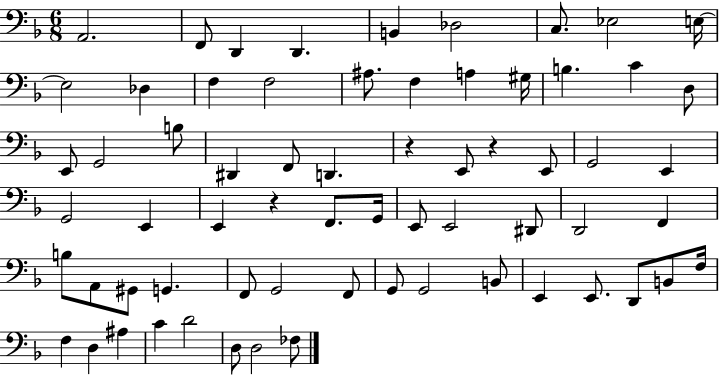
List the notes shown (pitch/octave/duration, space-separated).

A2/h. F2/e D2/q D2/q. B2/q Db3/h C3/e. Eb3/h E3/s E3/h Db3/q F3/q F3/h A#3/e. F3/q A3/q G#3/s B3/q. C4/q D3/e E2/e G2/h B3/e D#2/q F2/e D2/q. R/q E2/e R/q E2/e G2/h E2/q G2/h E2/q E2/q R/q F2/e. G2/s E2/e E2/h D#2/e D2/h F2/q B3/e A2/e G#2/e G2/q. F2/e G2/h F2/e G2/e G2/h B2/e E2/q E2/e. D2/e B2/e F3/s F3/q D3/q A#3/q C4/q D4/h D3/e D3/h Fb3/e